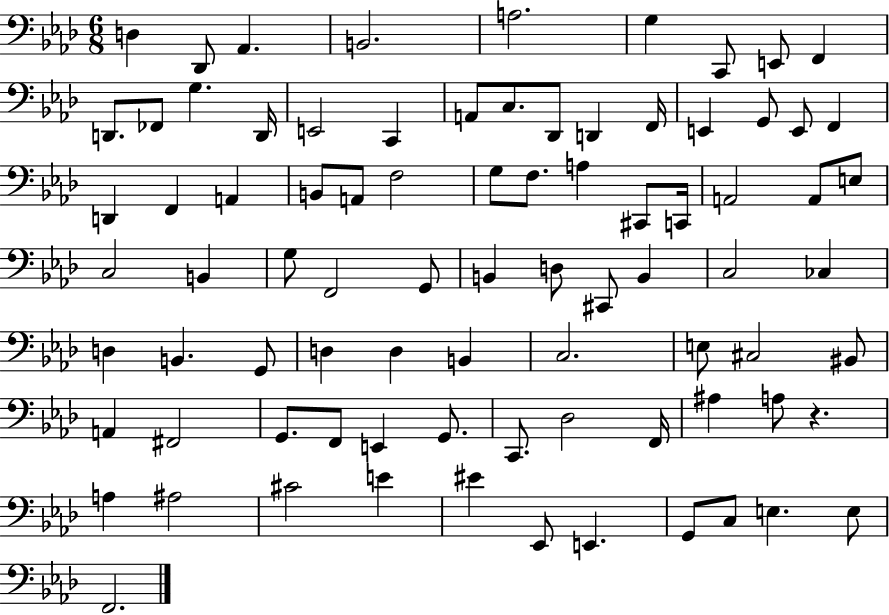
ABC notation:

X:1
T:
M:6/8
L:1/8
K:Ab clef=bass
=D,2 _D,, A,,3 | =B,,6 | =A,6 | G,2 C,, =E,, F,,2 |
=D,,3/2 _F,, G,3 =D,,/2 | =E,,4 C,,2 | =A,, C,3/2 D,, =D,,2 F,,/2 | =E,,2 G,, =E,, F,,2 |
=D,,2 F,,2 =A,,2 | =B,, =A,, F,4 | G, F,3/2 =A,2 ^C,, =C,,/2 | =A,,4 =A,, =E, |
C,4 =B,,2 | G, F,,4 G,, | =B,,2 =D, ^C,, =B,,2 | C,4 _C,2 |
=D,2 =B,,3 G,, | =D,2 =D,2 =B,,2 | C,6 | =E, ^C,4 ^B,, |
=A,,2 ^F,,4 | G,,3/2 F,, =E,,2 G,,3/2 | C,,3/2 D,4 F,,/2 | ^A,2 =A, z3 |
=A,2 ^A,4 | ^C4 =E2 | ^E2 _E,, =E,,3 | G,, C, =E,3 =E, |
F,,6 |]